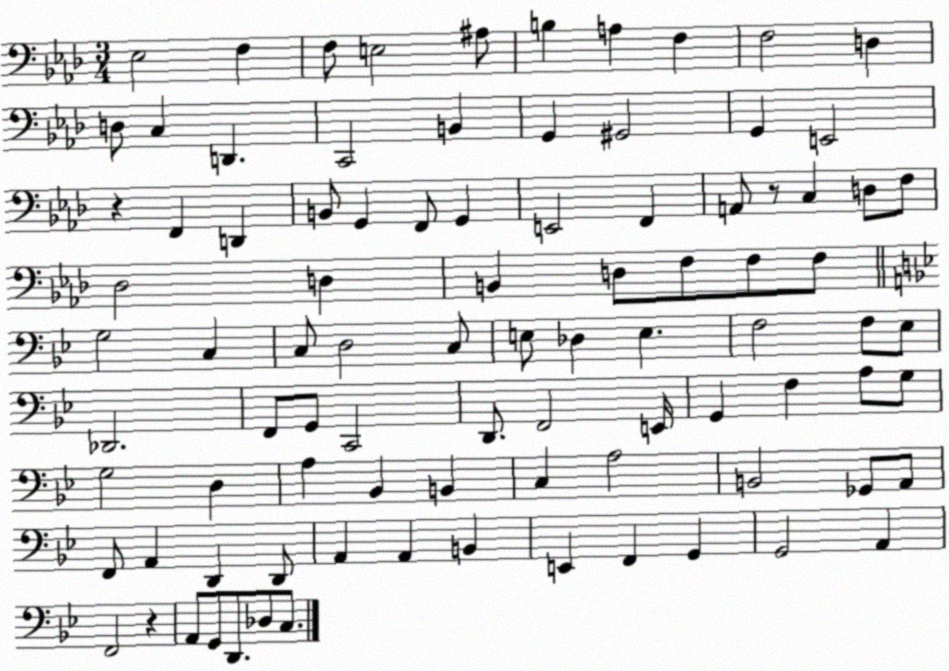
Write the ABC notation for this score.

X:1
T:
M:3/4
L:1/8
K:Ab clef=bass
E,4 F,2 | F, =E,4 ^A, | =B,2 =A,2 F,2 | F,4 =D,2 |
=D, C,2 =D,,3 | C,,4 =B,,2 | G,,2 ^G,,4 | G,,2 =E,,4 |
z2 F,,2 =D,,2 | =B,, G,,2 F,, G,,2 | =E,,4 F,,2 | =A,, z C,2 =D, F, |
D,4 =D,2 | =B,,2 =D, F, F, F, ||
K:Bb clef=bass
G,4 C,2 | C, D,4 C, | =E, _D,2 =E,3 | F,4 F, E, |
_D,,6 | F,, G,, C,,4 | D,,3/2 F,,4 =E,,/2 | G,,2 F,2 A, G, |
G,4 D,2 | A,2 B,,2 =B,,2 | C,2 A,4 | =B,,4 _G,, A,, |
F,, A,,2 D,,2 D,, | A,,2 A,,2 =B,,2 | =E,,2 F,,2 G,,2 | G,,4 A,,2 |
F,,4 z2 | A,, G,, D,,3/2 _D, C,3/2 |]